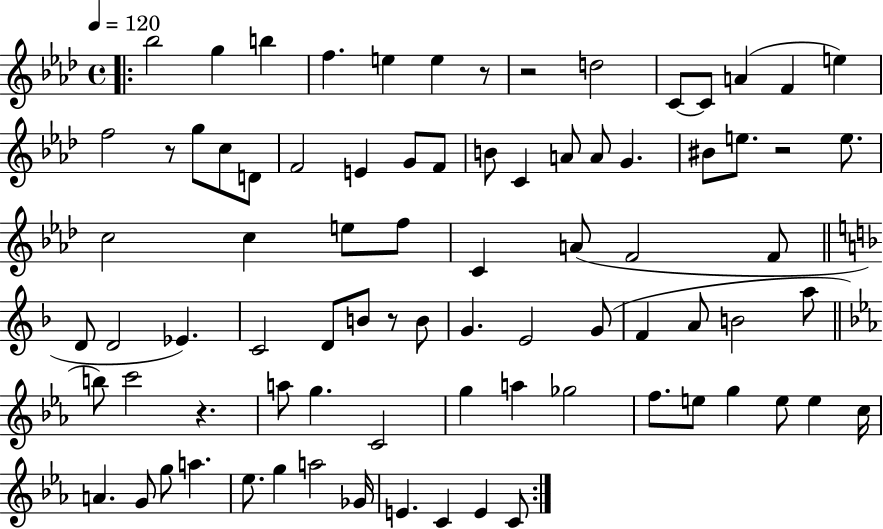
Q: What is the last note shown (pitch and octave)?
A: C4